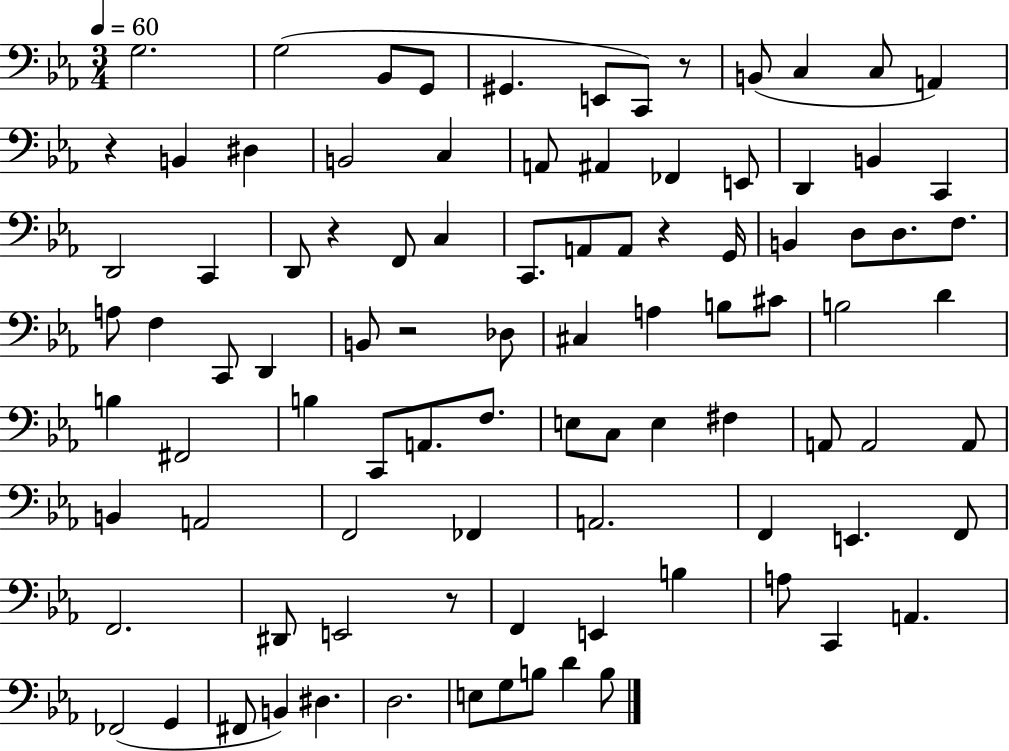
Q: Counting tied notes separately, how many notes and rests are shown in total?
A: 94